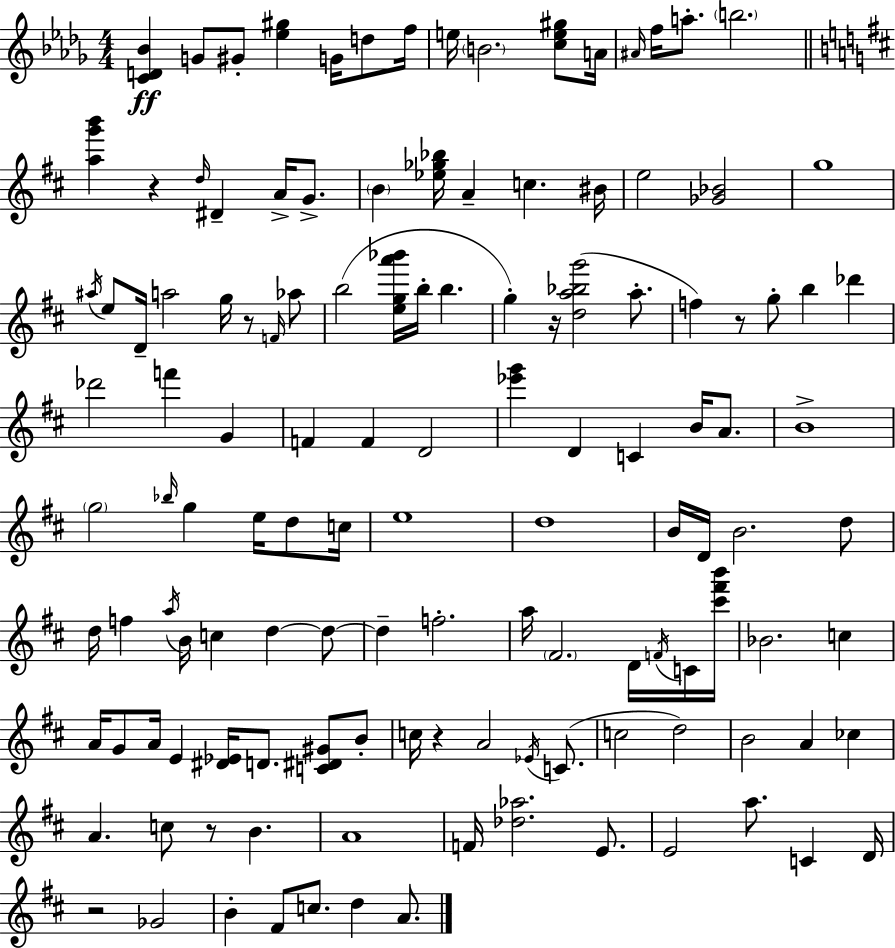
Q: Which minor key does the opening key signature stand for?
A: Bb minor